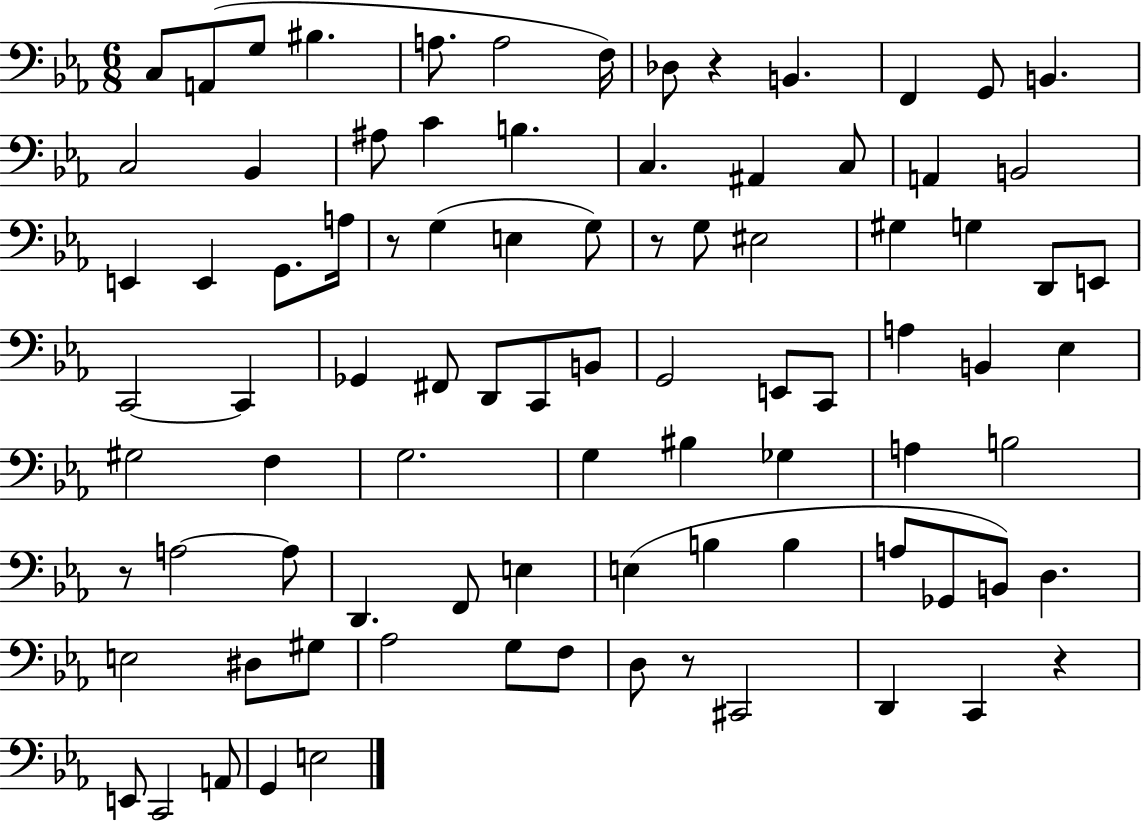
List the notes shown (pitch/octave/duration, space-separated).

C3/e A2/e G3/e B#3/q. A3/e. A3/h F3/s Db3/e R/q B2/q. F2/q G2/e B2/q. C3/h Bb2/q A#3/e C4/q B3/q. C3/q. A#2/q C3/e A2/q B2/h E2/q E2/q G2/e. A3/s R/e G3/q E3/q G3/e R/e G3/e E#3/h G#3/q G3/q D2/e E2/e C2/h C2/q Gb2/q F#2/e D2/e C2/e B2/e G2/h E2/e C2/e A3/q B2/q Eb3/q G#3/h F3/q G3/h. G3/q B#3/q Gb3/q A3/q B3/h R/e A3/h A3/e D2/q. F2/e E3/q E3/q B3/q B3/q A3/e Gb2/e B2/e D3/q. E3/h D#3/e G#3/e Ab3/h G3/e F3/e D3/e R/e C#2/h D2/q C2/q R/q E2/e C2/h A2/e G2/q E3/h